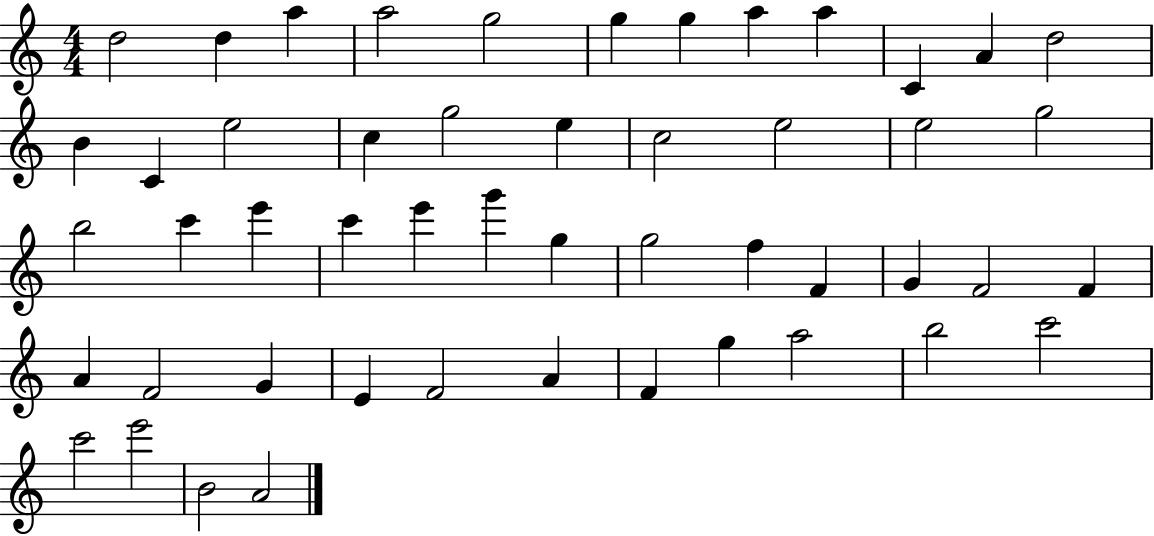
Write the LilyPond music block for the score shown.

{
  \clef treble
  \numericTimeSignature
  \time 4/4
  \key c \major
  d''2 d''4 a''4 | a''2 g''2 | g''4 g''4 a''4 a''4 | c'4 a'4 d''2 | \break b'4 c'4 e''2 | c''4 g''2 e''4 | c''2 e''2 | e''2 g''2 | \break b''2 c'''4 e'''4 | c'''4 e'''4 g'''4 g''4 | g''2 f''4 f'4 | g'4 f'2 f'4 | \break a'4 f'2 g'4 | e'4 f'2 a'4 | f'4 g''4 a''2 | b''2 c'''2 | \break c'''2 e'''2 | b'2 a'2 | \bar "|."
}